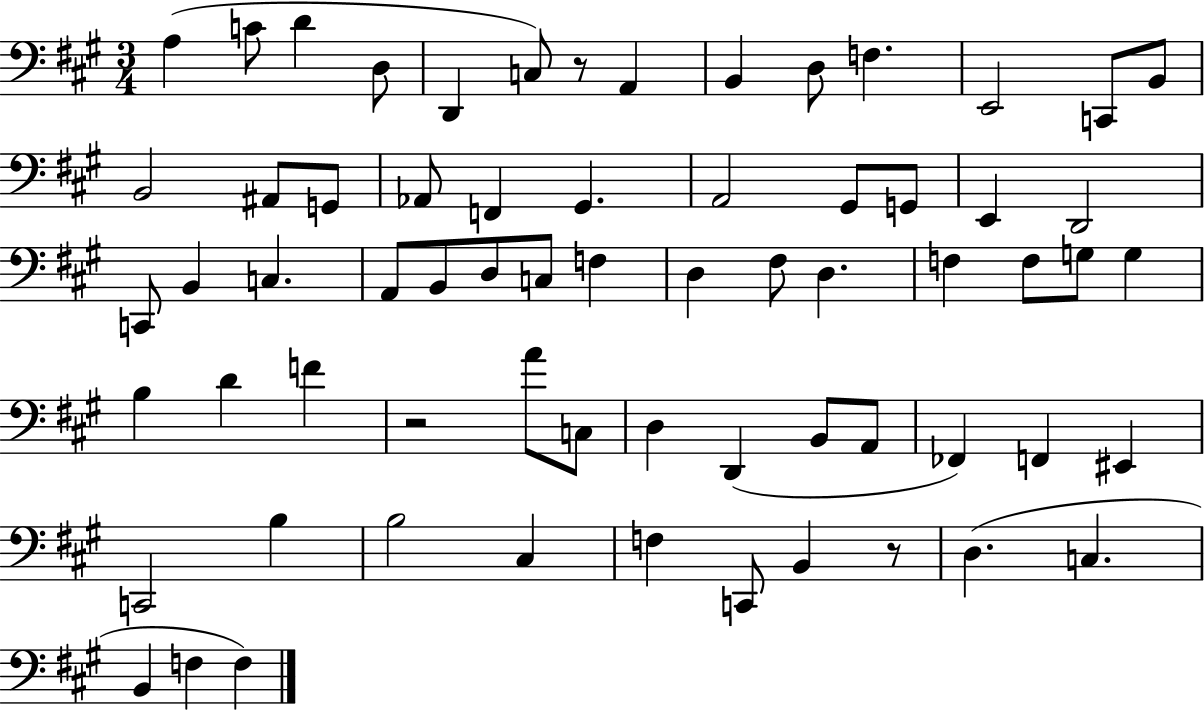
{
  \clef bass
  \numericTimeSignature
  \time 3/4
  \key a \major
  a4( c'8 d'4 d8 | d,4 c8) r8 a,4 | b,4 d8 f4. | e,2 c,8 b,8 | \break b,2 ais,8 g,8 | aes,8 f,4 gis,4. | a,2 gis,8 g,8 | e,4 d,2 | \break c,8 b,4 c4. | a,8 b,8 d8 c8 f4 | d4 fis8 d4. | f4 f8 g8 g4 | \break b4 d'4 f'4 | r2 a'8 c8 | d4 d,4( b,8 a,8 | fes,4) f,4 eis,4 | \break c,2 b4 | b2 cis4 | f4 c,8 b,4 r8 | d4.( c4. | \break b,4 f4 f4) | \bar "|."
}